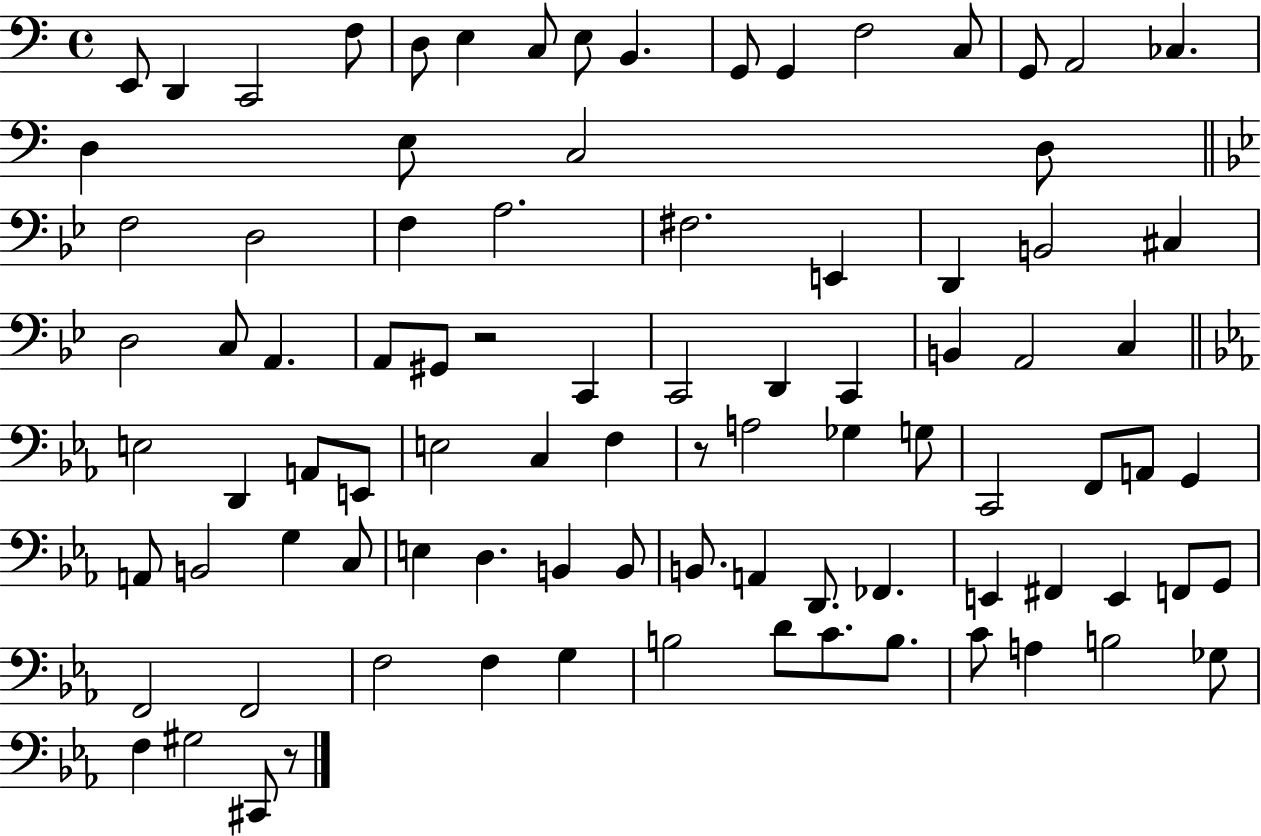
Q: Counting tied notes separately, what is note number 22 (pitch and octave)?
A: D3